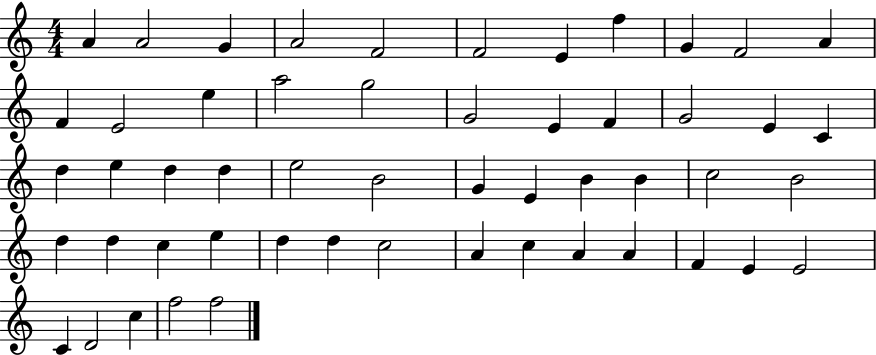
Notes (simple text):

A4/q A4/h G4/q A4/h F4/h F4/h E4/q F5/q G4/q F4/h A4/q F4/q E4/h E5/q A5/h G5/h G4/h E4/q F4/q G4/h E4/q C4/q D5/q E5/q D5/q D5/q E5/h B4/h G4/q E4/q B4/q B4/q C5/h B4/h D5/q D5/q C5/q E5/q D5/q D5/q C5/h A4/q C5/q A4/q A4/q F4/q E4/q E4/h C4/q D4/h C5/q F5/h F5/h